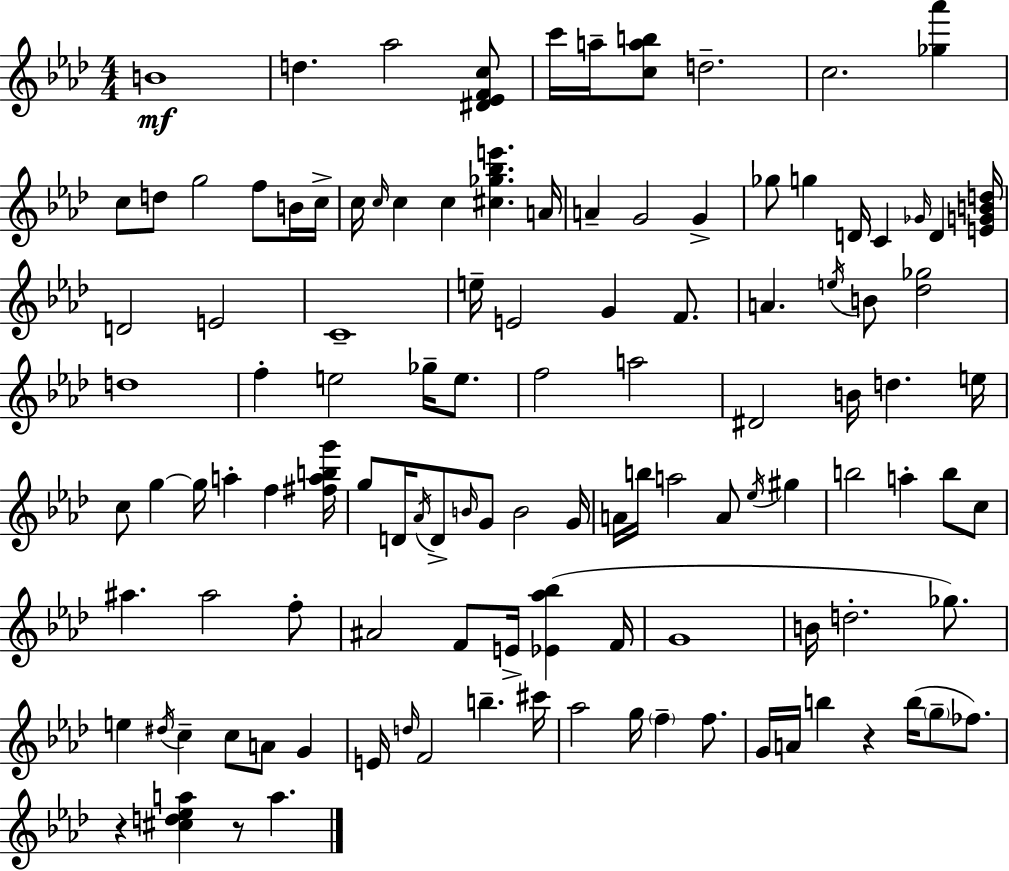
B4/w D5/q. Ab5/h [D#4,Eb4,F4,C5]/e C6/s A5/s [C5,A5,B5]/e D5/h. C5/h. [Gb5,Ab6]/q C5/e D5/e G5/h F5/e B4/s C5/s C5/s {C5/s} C5/q C5/q [C#5,Gb5,Bb5,E6]/q. A4/s A4/q G4/h G4/q Gb5/e G5/q D4/s C4/q {Gb4/s} D4/q [E4,G4,B4,D5]/s D4/h E4/h C4/w E5/s E4/h G4/q F4/e. A4/q. {E5/s} B4/e [Db5,Gb5]/h D5/w F5/q E5/h Gb5/s E5/e. F5/h A5/h D#4/h B4/s D5/q. E5/s C5/e G5/q G5/s A5/q F5/q [F#5,A5,B5,G6]/s G5/e D4/s {Ab4/s} D4/e {B4/s} G4/e B4/h G4/s A4/s B5/s A5/h A4/e {Eb5/s} G#5/q B5/h A5/q B5/e C5/e A#5/q. A#5/h F5/e A#4/h F4/e E4/s [Eb4,Ab5,Bb5]/q F4/s G4/w B4/s D5/h. Gb5/e. E5/q {D#5/s} C5/q C5/e A4/e G4/q E4/s {D5/s} F4/h B5/q. C#6/s Ab5/h G5/s F5/q F5/e. G4/s A4/s B5/q R/q B5/s G5/e Fb5/e. R/q [C#5,D5,Eb5,A5]/q R/e A5/q.